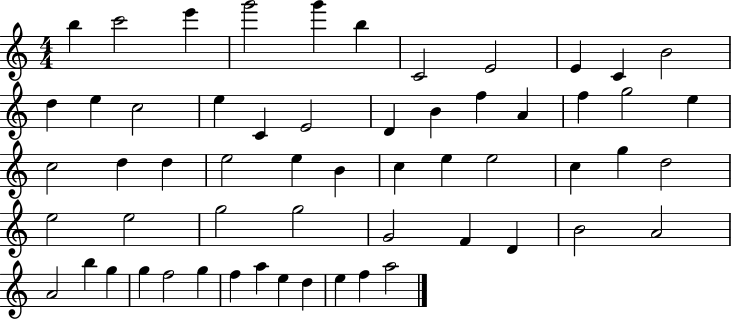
B5/q C6/h E6/q G6/h G6/q B5/q C4/h E4/h E4/q C4/q B4/h D5/q E5/q C5/h E5/q C4/q E4/h D4/q B4/q F5/q A4/q F5/q G5/h E5/q C5/h D5/q D5/q E5/h E5/q B4/q C5/q E5/q E5/h C5/q G5/q D5/h E5/h E5/h G5/h G5/h G4/h F4/q D4/q B4/h A4/h A4/h B5/q G5/q G5/q F5/h G5/q F5/q A5/q E5/q D5/q E5/q F5/q A5/h